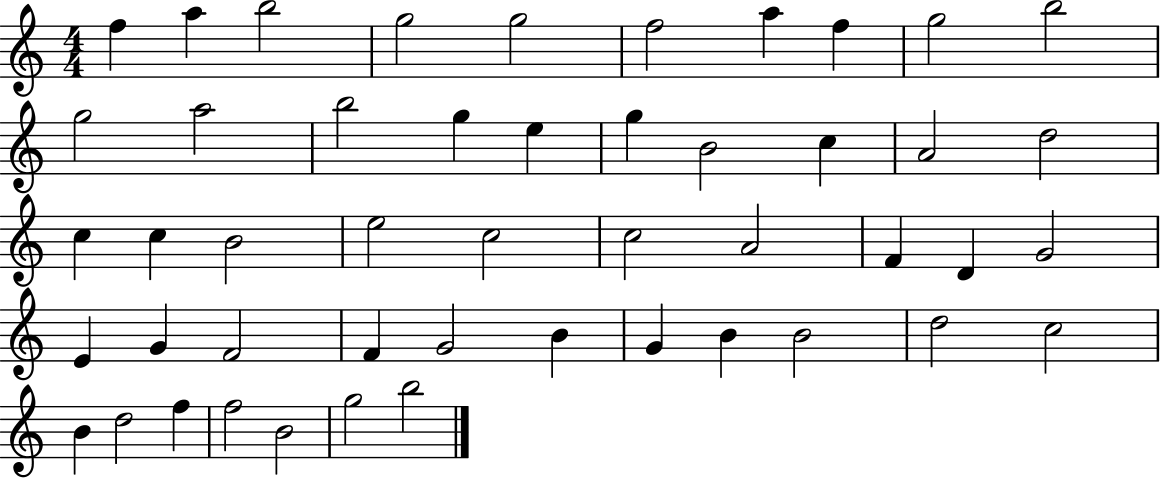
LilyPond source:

{
  \clef treble
  \numericTimeSignature
  \time 4/4
  \key c \major
  f''4 a''4 b''2 | g''2 g''2 | f''2 a''4 f''4 | g''2 b''2 | \break g''2 a''2 | b''2 g''4 e''4 | g''4 b'2 c''4 | a'2 d''2 | \break c''4 c''4 b'2 | e''2 c''2 | c''2 a'2 | f'4 d'4 g'2 | \break e'4 g'4 f'2 | f'4 g'2 b'4 | g'4 b'4 b'2 | d''2 c''2 | \break b'4 d''2 f''4 | f''2 b'2 | g''2 b''2 | \bar "|."
}